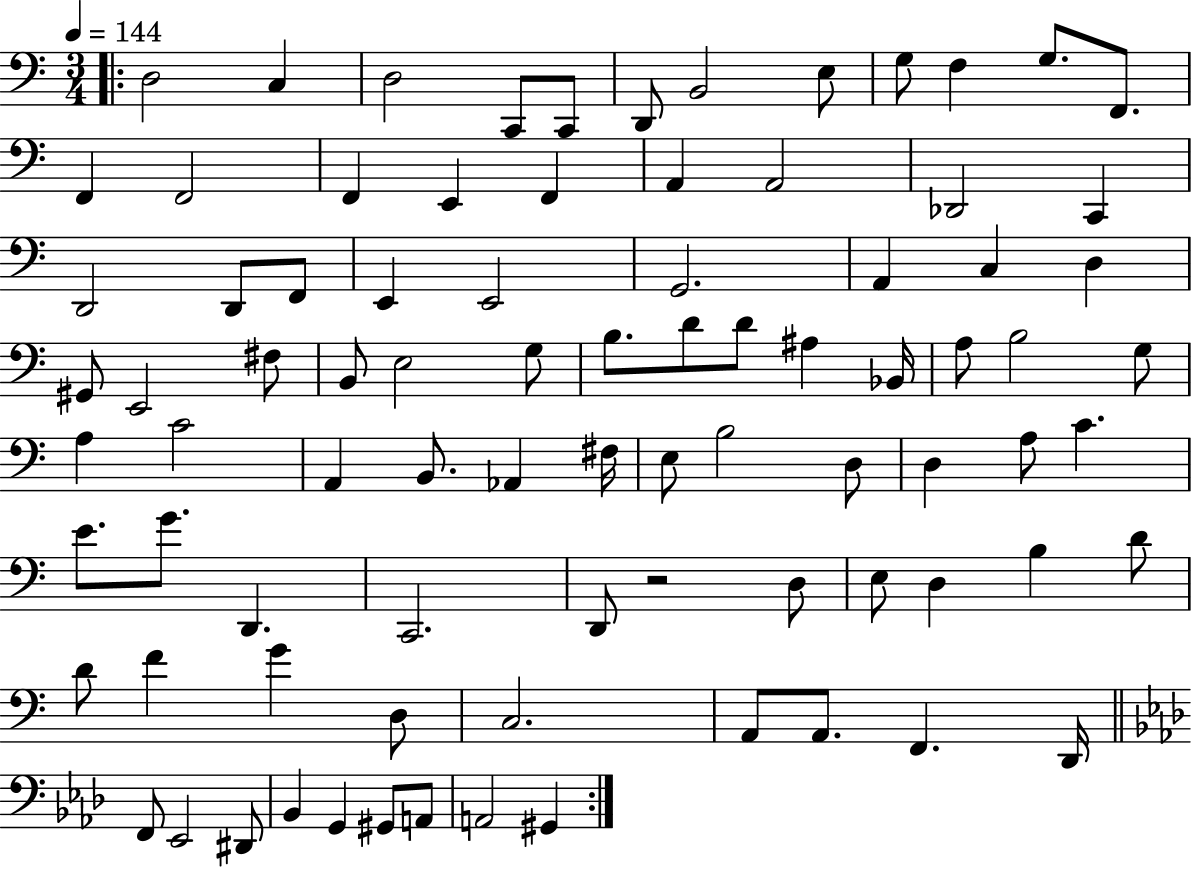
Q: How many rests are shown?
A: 1